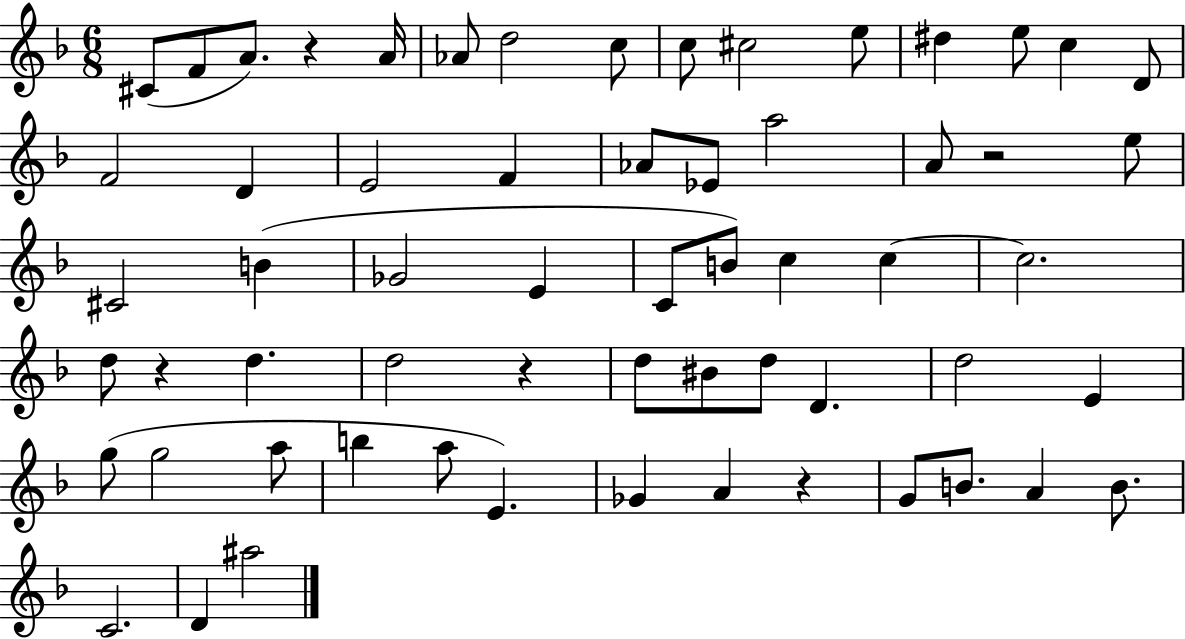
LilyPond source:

{
  \clef treble
  \numericTimeSignature
  \time 6/8
  \key f \major
  cis'8( f'8 a'8.) r4 a'16 | aes'8 d''2 c''8 | c''8 cis''2 e''8 | dis''4 e''8 c''4 d'8 | \break f'2 d'4 | e'2 f'4 | aes'8 ees'8 a''2 | a'8 r2 e''8 | \break cis'2 b'4( | ges'2 e'4 | c'8 b'8) c''4 c''4~ | c''2. | \break d''8 r4 d''4. | d''2 r4 | d''8 bis'8 d''8 d'4. | d''2 e'4 | \break g''8( g''2 a''8 | b''4 a''8 e'4.) | ges'4 a'4 r4 | g'8 b'8. a'4 b'8. | \break c'2. | d'4 ais''2 | \bar "|."
}